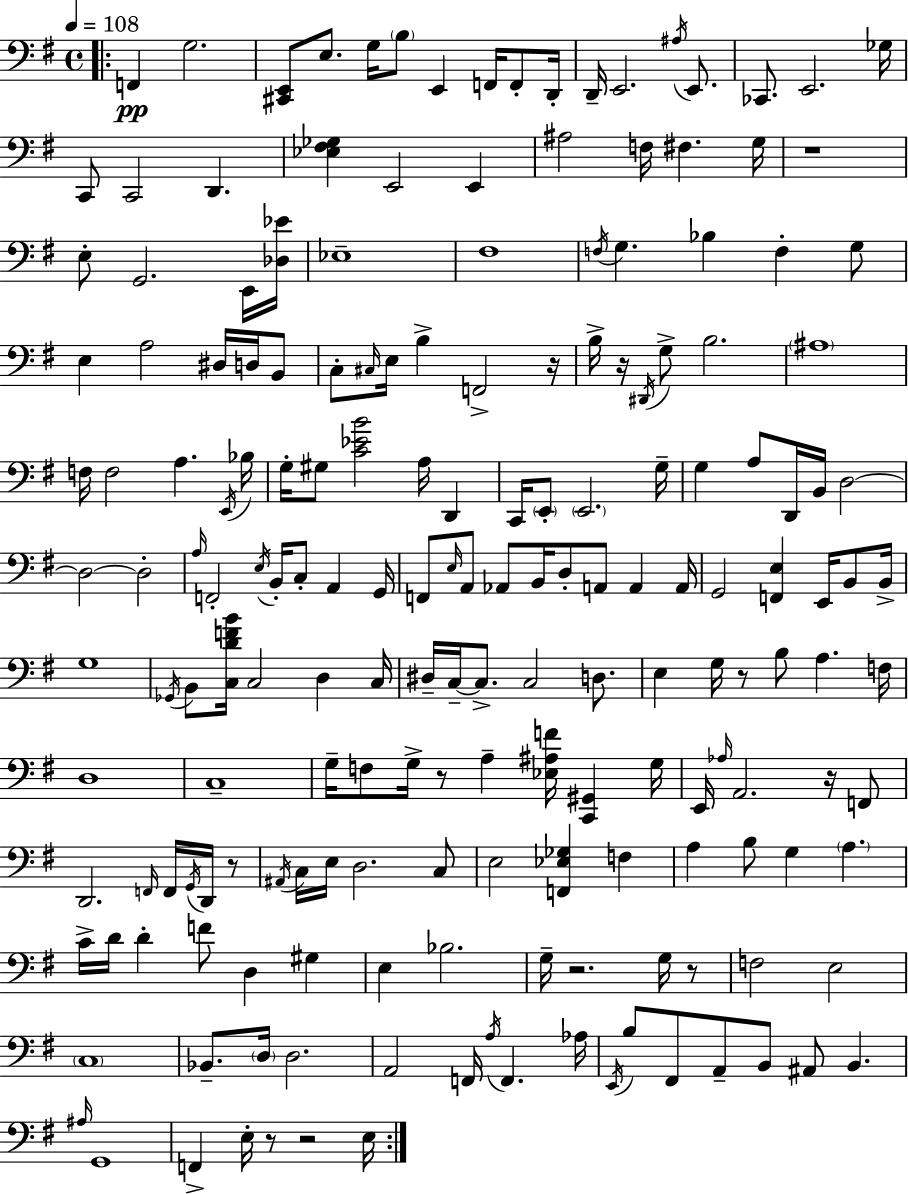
F2/q G3/h. [C#2,E2]/e E3/e. G3/s B3/e E2/q F2/s F2/e D2/s D2/s E2/h. {A#3/s} E2/e. Cb2/e. E2/h. Gb3/s C2/e C2/h D2/q. [Eb3,F#3,Gb3]/q E2/h E2/q A#3/h F3/s F#3/q. G3/s R/w E3/e G2/h. E2/s [Db3,Eb4]/s Eb3/w F#3/w {F3/s} G3/q. Bb3/q F3/q G3/e E3/q A3/h D#3/s D3/s B2/e C3/e {C#3/s} E3/s B3/q F2/h R/s B3/s R/s {D#2/s} G3/e B3/h. A#3/w F3/s F3/h A3/q. {E2/s} Bb3/s G3/s G#3/e [C4,Eb4,B4]/h A3/s D2/q C2/s E2/e E2/h. G3/s G3/q A3/e D2/s B2/s D3/h D3/h D3/h {A3/s} F2/h {E3/s} B2/s C3/e A2/q G2/s F2/e {E3/s} A2/e Ab2/e B2/s D3/e A2/e A2/q A2/s G2/h [F2,E3]/q E2/s B2/e B2/s G3/w {Gb2/s} B2/e [C3,D4,F4,B4]/s C3/h D3/q C3/s D#3/s C3/s C3/e. C3/h D3/e. E3/q G3/s R/e B3/e A3/q. F3/s D3/w C3/w G3/s F3/e G3/s R/e A3/q [Eb3,A#3,F4]/s [C2,G#2]/q G3/s E2/s {Ab3/s} A2/h. R/s F2/e D2/h. {F2/s} F2/s {G2/s} D2/s R/e {A#2/s} C3/s E3/s D3/h. C3/e E3/h [F2,Eb3,Gb3]/q F3/q A3/q B3/e G3/q A3/q. C4/s D4/s D4/q F4/e D3/q G#3/q E3/q Bb3/h. G3/s R/h. G3/s R/e F3/h E3/h C3/w Bb2/e. D3/s D3/h. A2/h F2/s {A3/s} F2/q. Ab3/s {E2/s} B3/e F#2/e A2/e B2/e A#2/e B2/q. {A#3/s} G2/w F2/q E3/s R/e R/h E3/s